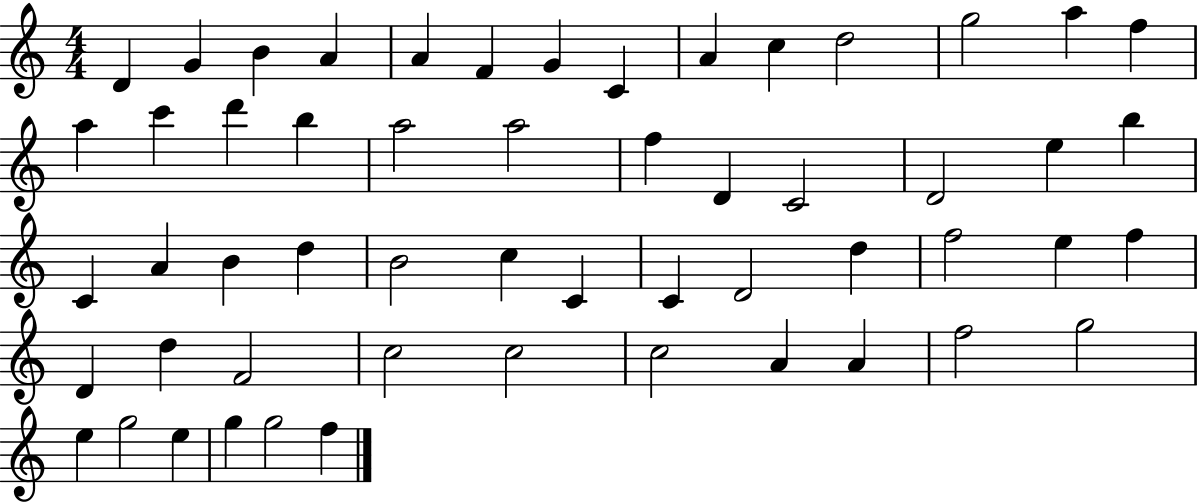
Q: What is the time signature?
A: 4/4